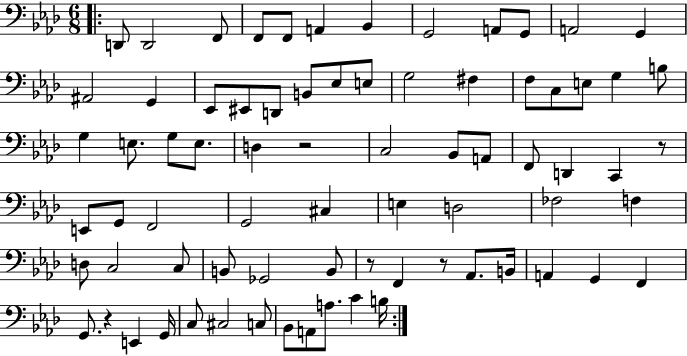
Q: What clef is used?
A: bass